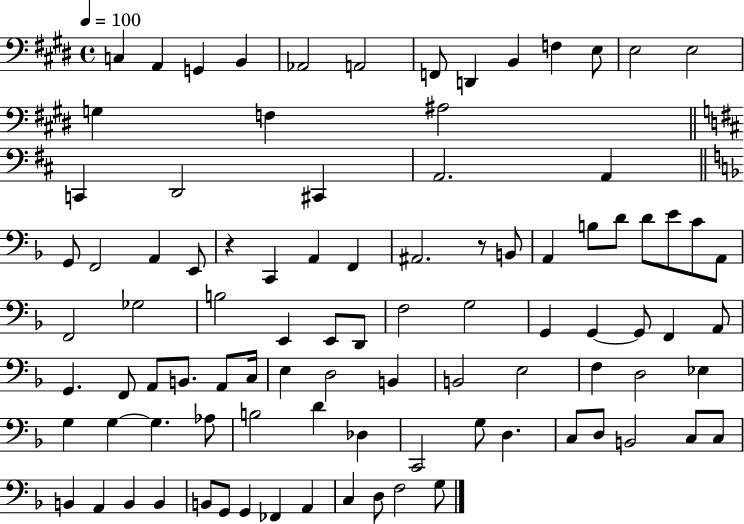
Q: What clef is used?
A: bass